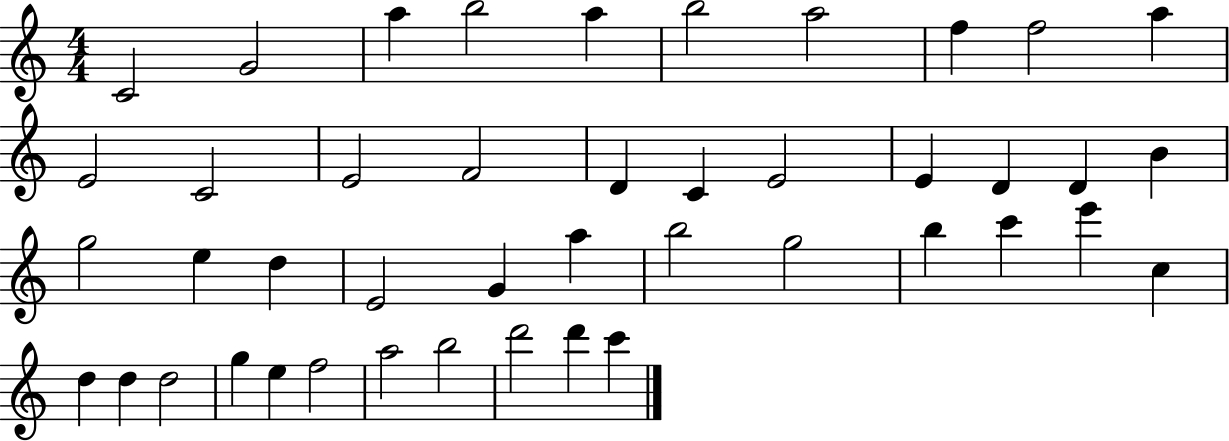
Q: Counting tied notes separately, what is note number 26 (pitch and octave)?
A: G4